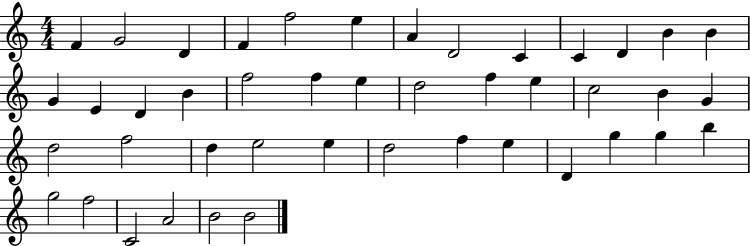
F4/q G4/h D4/q F4/q F5/h E5/q A4/q D4/h C4/q C4/q D4/q B4/q B4/q G4/q E4/q D4/q B4/q F5/h F5/q E5/q D5/h F5/q E5/q C5/h B4/q G4/q D5/h F5/h D5/q E5/h E5/q D5/h F5/q E5/q D4/q G5/q G5/q B5/q G5/h F5/h C4/h A4/h B4/h B4/h